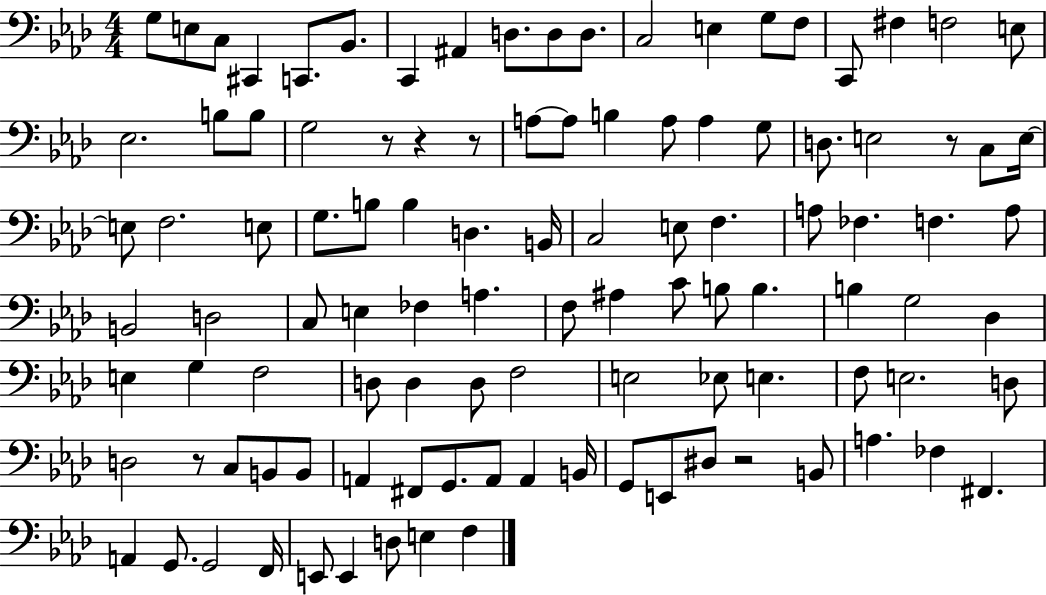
X:1
T:
M:4/4
L:1/8
K:Ab clef=bass
G, =E, C, ^C,,2 =C,,3/2 B,,3/2 | C,,2 ^A,,2 =D,3/2 =D, =D,3/2 | C,4 =E,2 G, F, | C,, ^F,2 =F,4 =E, |
E,6 =B, =B, | G,4 z z2 z | =A,- =A, =B,2 =A, =A,2 G, | =D,3/2 =E,4 z C, =E,/2- |
=E, F,6 =E, | G,3/2 =B, =B,2 =D,3 =B,,/2 | C,4 =E, F,3 | =A, _F,3 =F,3 =A, |
=B,,4 =D,4 | C, =E,2 _F,2 =A,3 | F, ^A,2 C =B, =B,3 | =B,2 G,4 D,2 |
=E,2 G,2 F,4 | =D, =D,2 =D, F,4 | =E,4 _E, =E,3 | F, =E,6 =D, |
=D,4 z C, =B,, =B,, | =A,,2 ^F,, G,,3/2 =A,, =A,,2 =B,,/2 | G,, =E,, ^D, z4 =B,, | =A,3 _F,2 ^F,,3 |
=A,,2 G,,3/2 G,,4 F,,/2 | =E,, =E,,2 =D, =E,2 F,2 |]